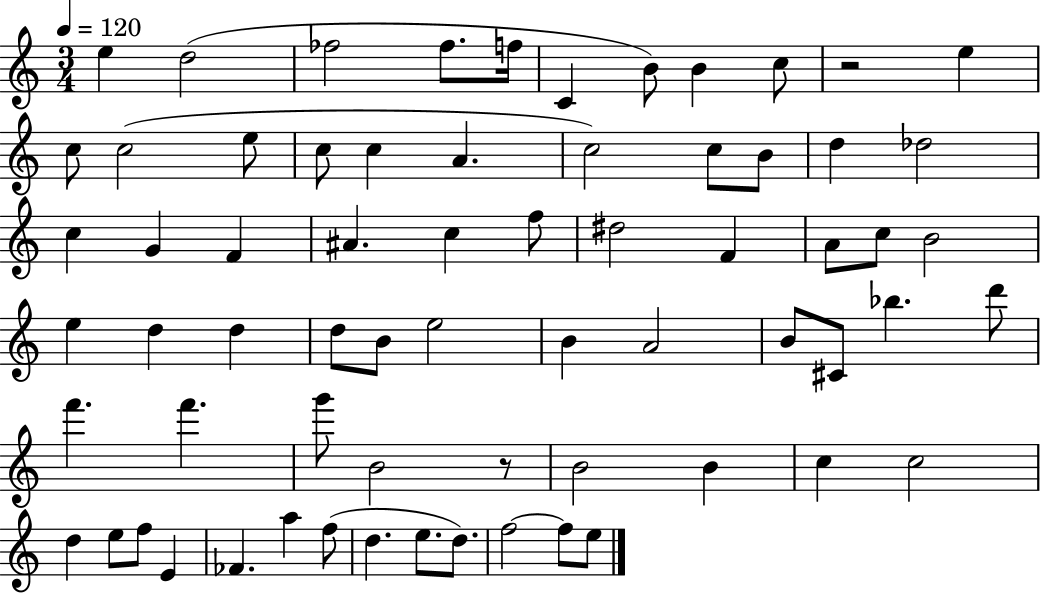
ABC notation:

X:1
T:
M:3/4
L:1/8
Q:1/4=120
K:C
e2 (d4 | _f4 _f3/2 =f/2 | C2 B) B2 c | z4 e2 |
c (c4 e | c c2 A3 | c4) c B | d2 _d4 |
c2 G2 F2 | ^A3 c2 f | ^d4 F2 | A c B4 |
e2 d2 d2 | d B e4 | B2 A4 | B ^C _b3 d' |
f'3 f'3 | g' B4 z | B4 B2 | c2 c4 |
d2 e f E2 | _F3 a2 (=f | d3 e3/2 d3/2) | f4- f e |]